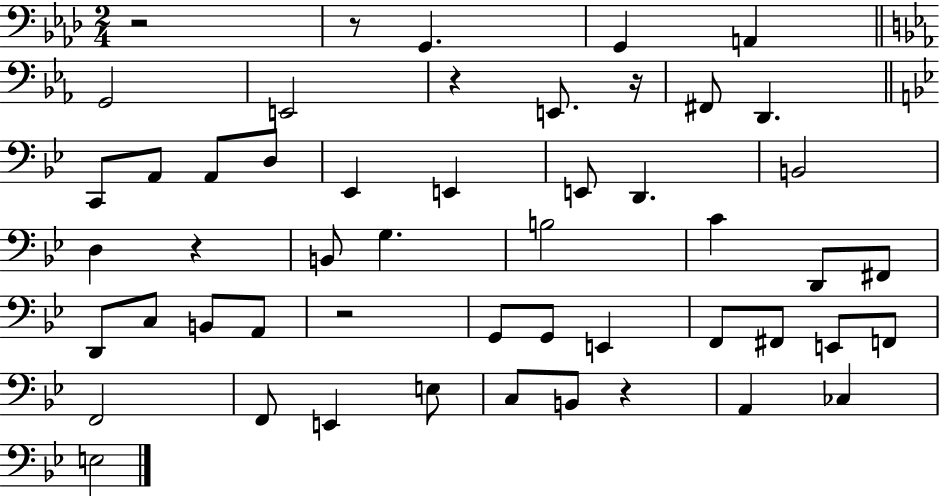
X:1
T:
M:2/4
L:1/8
K:Ab clef=bass
z4 | z G,,3 | G,,2 =A,,2 ||
K:Cm clef=bass
G,,4 | =E,,4 | z2 =E,,3/2 z/2 | ^F,, D,,3 ||
K:Bb clef=bass
C,, A,, A,, D, | E,,2 =E,,2 | =E,, D,,3 | =B,,4 |
D,2 z2 | =B,, G,3 | =B,4 | C2 D,, ^F,, |
D,, C, =B,, A,, | z4 | G,, G,, =E,,2 | F,, ^F,, =E,, =F,, |
F,,4 | F,, =E,,2 =E, | C, =B,, z2 | A,,2 _C,2 |
=E,4 |]